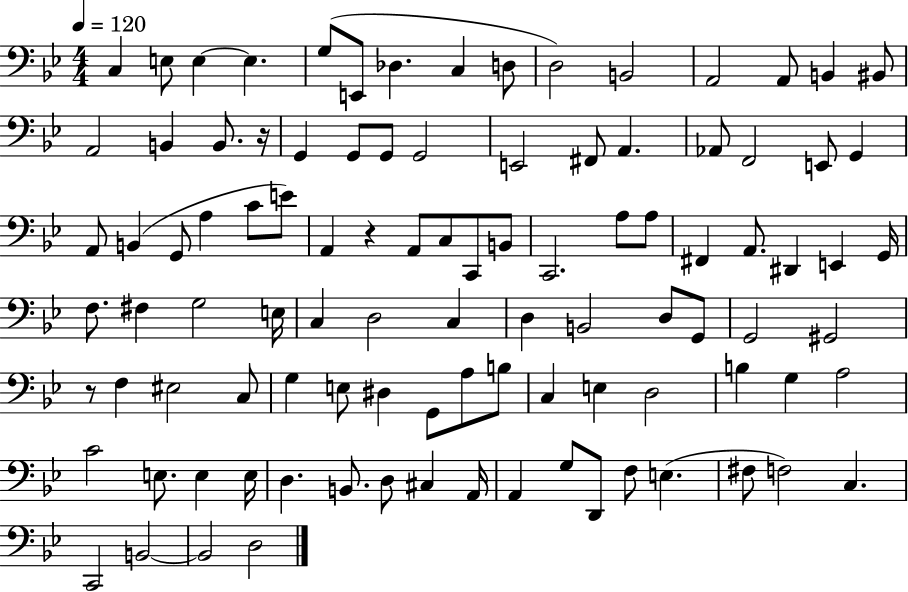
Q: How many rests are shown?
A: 3